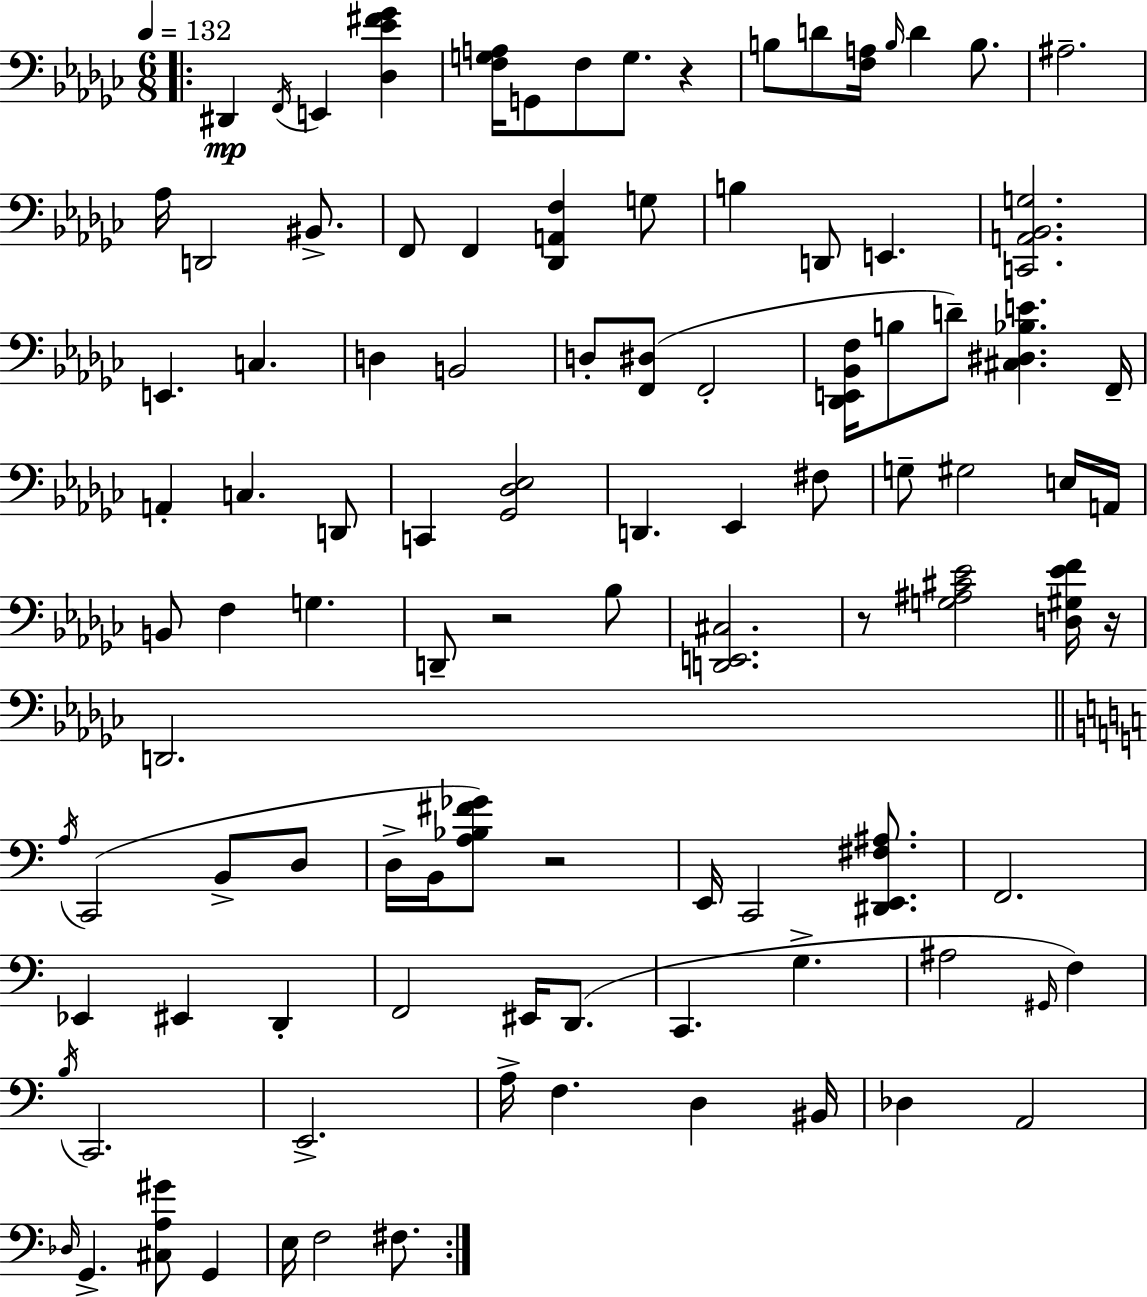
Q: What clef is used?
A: bass